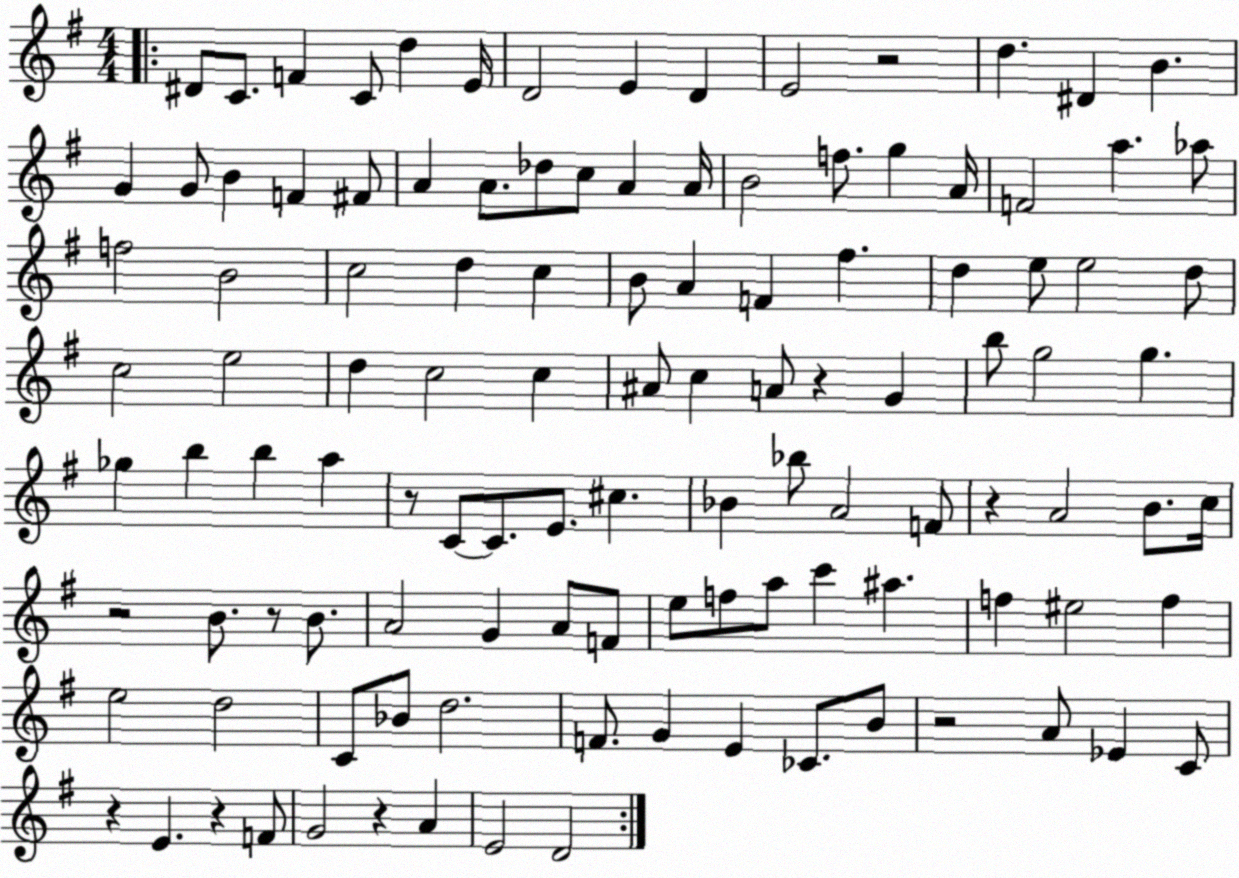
X:1
T:
M:4/4
L:1/8
K:G
|: ^D C3/2 =F2 C =d2 E/2 | D4 E2 D2 | E4 z4 | d3 ^D2 B3 |
G2 G B2 =F2 ^F | A2 A3/2 _d c A2 A/2 | B4 =f3/2 g2 A/2 | =F4 a3 _a |
=f4 B4 | c4 d2 c2 | B A2 =F2 ^f3 | d2 e e4 d |
c4 e4 | d2 c4 c2 | ^A c2 =A z2 G2 | b g4 g3 |
_g2 b2 b2 a2 | z C- C3/2 E3/2 ^c3 | _B2 _b A4 =F | z2 A4 B3/2 c/2 |
z4 B3/2 z B3/2 | A4 G2 A =F | e =f a c'2 ^a3 | =f2 ^e4 =f2 |
e4 d4 | C _B d6 | =F3/2 G2 E2 _C3/2 B | z4 A _E2 C |
z2 E3 z2 =F | G4 z2 A2 | E4 D4 :|